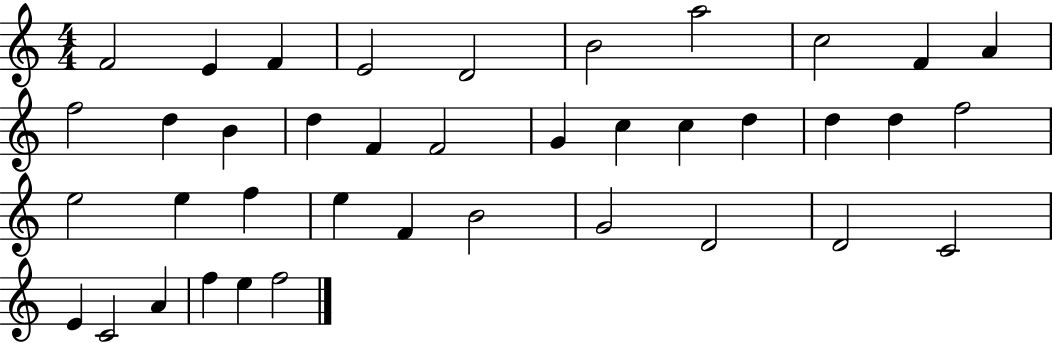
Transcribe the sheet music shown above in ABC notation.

X:1
T:
M:4/4
L:1/8
K:C
F4 E2 F2 | E4 D4 | B4 a4 | c4 F2 A2 |
f4 d2 B2 | d2 F2 F4 | G2 c2 c2 d2 | d2 d2 f4 |
e4 e2 f2 | e2 F2 B4 | G4 D4 | D4 C4 |
E2 C4 A2 | f2 e2 f4 |]